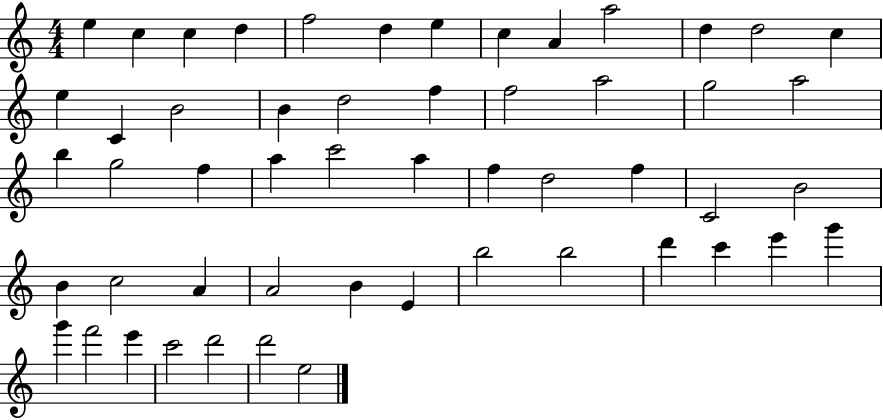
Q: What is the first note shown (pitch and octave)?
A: E5